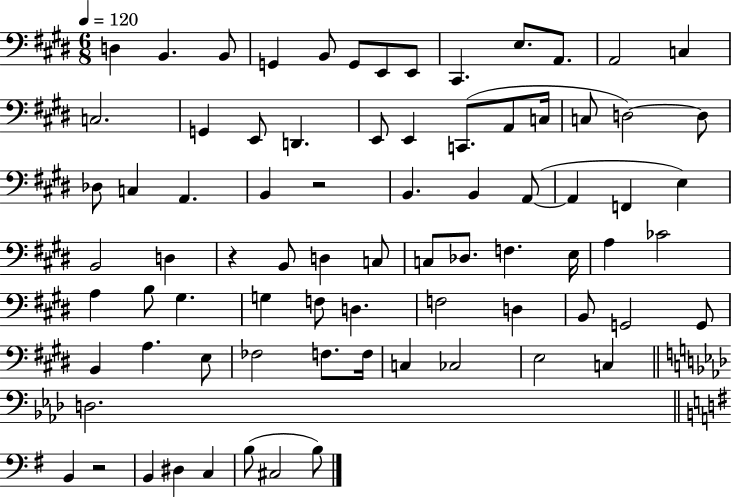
D3/q B2/q. B2/e G2/q B2/e G2/e E2/e E2/e C#2/q. E3/e. A2/e. A2/h C3/q C3/h. G2/q E2/e D2/q. E2/e E2/q C2/e. A2/e C3/s C3/e D3/h D3/e Db3/e C3/q A2/q. B2/q R/h B2/q. B2/q A2/e A2/q F2/q E3/q B2/h D3/q R/q B2/e D3/q C3/e C3/e Db3/e. F3/q. E3/s A3/q Cb4/h A3/q B3/e G#3/q. G3/q F3/e D3/q. F3/h D3/q B2/e G2/h G2/e B2/q A3/q. E3/e Fb3/h F3/e. F3/s C3/q Cb3/h E3/h C3/q D3/h. B2/q R/h B2/q D#3/q C3/q B3/e C#3/h B3/e